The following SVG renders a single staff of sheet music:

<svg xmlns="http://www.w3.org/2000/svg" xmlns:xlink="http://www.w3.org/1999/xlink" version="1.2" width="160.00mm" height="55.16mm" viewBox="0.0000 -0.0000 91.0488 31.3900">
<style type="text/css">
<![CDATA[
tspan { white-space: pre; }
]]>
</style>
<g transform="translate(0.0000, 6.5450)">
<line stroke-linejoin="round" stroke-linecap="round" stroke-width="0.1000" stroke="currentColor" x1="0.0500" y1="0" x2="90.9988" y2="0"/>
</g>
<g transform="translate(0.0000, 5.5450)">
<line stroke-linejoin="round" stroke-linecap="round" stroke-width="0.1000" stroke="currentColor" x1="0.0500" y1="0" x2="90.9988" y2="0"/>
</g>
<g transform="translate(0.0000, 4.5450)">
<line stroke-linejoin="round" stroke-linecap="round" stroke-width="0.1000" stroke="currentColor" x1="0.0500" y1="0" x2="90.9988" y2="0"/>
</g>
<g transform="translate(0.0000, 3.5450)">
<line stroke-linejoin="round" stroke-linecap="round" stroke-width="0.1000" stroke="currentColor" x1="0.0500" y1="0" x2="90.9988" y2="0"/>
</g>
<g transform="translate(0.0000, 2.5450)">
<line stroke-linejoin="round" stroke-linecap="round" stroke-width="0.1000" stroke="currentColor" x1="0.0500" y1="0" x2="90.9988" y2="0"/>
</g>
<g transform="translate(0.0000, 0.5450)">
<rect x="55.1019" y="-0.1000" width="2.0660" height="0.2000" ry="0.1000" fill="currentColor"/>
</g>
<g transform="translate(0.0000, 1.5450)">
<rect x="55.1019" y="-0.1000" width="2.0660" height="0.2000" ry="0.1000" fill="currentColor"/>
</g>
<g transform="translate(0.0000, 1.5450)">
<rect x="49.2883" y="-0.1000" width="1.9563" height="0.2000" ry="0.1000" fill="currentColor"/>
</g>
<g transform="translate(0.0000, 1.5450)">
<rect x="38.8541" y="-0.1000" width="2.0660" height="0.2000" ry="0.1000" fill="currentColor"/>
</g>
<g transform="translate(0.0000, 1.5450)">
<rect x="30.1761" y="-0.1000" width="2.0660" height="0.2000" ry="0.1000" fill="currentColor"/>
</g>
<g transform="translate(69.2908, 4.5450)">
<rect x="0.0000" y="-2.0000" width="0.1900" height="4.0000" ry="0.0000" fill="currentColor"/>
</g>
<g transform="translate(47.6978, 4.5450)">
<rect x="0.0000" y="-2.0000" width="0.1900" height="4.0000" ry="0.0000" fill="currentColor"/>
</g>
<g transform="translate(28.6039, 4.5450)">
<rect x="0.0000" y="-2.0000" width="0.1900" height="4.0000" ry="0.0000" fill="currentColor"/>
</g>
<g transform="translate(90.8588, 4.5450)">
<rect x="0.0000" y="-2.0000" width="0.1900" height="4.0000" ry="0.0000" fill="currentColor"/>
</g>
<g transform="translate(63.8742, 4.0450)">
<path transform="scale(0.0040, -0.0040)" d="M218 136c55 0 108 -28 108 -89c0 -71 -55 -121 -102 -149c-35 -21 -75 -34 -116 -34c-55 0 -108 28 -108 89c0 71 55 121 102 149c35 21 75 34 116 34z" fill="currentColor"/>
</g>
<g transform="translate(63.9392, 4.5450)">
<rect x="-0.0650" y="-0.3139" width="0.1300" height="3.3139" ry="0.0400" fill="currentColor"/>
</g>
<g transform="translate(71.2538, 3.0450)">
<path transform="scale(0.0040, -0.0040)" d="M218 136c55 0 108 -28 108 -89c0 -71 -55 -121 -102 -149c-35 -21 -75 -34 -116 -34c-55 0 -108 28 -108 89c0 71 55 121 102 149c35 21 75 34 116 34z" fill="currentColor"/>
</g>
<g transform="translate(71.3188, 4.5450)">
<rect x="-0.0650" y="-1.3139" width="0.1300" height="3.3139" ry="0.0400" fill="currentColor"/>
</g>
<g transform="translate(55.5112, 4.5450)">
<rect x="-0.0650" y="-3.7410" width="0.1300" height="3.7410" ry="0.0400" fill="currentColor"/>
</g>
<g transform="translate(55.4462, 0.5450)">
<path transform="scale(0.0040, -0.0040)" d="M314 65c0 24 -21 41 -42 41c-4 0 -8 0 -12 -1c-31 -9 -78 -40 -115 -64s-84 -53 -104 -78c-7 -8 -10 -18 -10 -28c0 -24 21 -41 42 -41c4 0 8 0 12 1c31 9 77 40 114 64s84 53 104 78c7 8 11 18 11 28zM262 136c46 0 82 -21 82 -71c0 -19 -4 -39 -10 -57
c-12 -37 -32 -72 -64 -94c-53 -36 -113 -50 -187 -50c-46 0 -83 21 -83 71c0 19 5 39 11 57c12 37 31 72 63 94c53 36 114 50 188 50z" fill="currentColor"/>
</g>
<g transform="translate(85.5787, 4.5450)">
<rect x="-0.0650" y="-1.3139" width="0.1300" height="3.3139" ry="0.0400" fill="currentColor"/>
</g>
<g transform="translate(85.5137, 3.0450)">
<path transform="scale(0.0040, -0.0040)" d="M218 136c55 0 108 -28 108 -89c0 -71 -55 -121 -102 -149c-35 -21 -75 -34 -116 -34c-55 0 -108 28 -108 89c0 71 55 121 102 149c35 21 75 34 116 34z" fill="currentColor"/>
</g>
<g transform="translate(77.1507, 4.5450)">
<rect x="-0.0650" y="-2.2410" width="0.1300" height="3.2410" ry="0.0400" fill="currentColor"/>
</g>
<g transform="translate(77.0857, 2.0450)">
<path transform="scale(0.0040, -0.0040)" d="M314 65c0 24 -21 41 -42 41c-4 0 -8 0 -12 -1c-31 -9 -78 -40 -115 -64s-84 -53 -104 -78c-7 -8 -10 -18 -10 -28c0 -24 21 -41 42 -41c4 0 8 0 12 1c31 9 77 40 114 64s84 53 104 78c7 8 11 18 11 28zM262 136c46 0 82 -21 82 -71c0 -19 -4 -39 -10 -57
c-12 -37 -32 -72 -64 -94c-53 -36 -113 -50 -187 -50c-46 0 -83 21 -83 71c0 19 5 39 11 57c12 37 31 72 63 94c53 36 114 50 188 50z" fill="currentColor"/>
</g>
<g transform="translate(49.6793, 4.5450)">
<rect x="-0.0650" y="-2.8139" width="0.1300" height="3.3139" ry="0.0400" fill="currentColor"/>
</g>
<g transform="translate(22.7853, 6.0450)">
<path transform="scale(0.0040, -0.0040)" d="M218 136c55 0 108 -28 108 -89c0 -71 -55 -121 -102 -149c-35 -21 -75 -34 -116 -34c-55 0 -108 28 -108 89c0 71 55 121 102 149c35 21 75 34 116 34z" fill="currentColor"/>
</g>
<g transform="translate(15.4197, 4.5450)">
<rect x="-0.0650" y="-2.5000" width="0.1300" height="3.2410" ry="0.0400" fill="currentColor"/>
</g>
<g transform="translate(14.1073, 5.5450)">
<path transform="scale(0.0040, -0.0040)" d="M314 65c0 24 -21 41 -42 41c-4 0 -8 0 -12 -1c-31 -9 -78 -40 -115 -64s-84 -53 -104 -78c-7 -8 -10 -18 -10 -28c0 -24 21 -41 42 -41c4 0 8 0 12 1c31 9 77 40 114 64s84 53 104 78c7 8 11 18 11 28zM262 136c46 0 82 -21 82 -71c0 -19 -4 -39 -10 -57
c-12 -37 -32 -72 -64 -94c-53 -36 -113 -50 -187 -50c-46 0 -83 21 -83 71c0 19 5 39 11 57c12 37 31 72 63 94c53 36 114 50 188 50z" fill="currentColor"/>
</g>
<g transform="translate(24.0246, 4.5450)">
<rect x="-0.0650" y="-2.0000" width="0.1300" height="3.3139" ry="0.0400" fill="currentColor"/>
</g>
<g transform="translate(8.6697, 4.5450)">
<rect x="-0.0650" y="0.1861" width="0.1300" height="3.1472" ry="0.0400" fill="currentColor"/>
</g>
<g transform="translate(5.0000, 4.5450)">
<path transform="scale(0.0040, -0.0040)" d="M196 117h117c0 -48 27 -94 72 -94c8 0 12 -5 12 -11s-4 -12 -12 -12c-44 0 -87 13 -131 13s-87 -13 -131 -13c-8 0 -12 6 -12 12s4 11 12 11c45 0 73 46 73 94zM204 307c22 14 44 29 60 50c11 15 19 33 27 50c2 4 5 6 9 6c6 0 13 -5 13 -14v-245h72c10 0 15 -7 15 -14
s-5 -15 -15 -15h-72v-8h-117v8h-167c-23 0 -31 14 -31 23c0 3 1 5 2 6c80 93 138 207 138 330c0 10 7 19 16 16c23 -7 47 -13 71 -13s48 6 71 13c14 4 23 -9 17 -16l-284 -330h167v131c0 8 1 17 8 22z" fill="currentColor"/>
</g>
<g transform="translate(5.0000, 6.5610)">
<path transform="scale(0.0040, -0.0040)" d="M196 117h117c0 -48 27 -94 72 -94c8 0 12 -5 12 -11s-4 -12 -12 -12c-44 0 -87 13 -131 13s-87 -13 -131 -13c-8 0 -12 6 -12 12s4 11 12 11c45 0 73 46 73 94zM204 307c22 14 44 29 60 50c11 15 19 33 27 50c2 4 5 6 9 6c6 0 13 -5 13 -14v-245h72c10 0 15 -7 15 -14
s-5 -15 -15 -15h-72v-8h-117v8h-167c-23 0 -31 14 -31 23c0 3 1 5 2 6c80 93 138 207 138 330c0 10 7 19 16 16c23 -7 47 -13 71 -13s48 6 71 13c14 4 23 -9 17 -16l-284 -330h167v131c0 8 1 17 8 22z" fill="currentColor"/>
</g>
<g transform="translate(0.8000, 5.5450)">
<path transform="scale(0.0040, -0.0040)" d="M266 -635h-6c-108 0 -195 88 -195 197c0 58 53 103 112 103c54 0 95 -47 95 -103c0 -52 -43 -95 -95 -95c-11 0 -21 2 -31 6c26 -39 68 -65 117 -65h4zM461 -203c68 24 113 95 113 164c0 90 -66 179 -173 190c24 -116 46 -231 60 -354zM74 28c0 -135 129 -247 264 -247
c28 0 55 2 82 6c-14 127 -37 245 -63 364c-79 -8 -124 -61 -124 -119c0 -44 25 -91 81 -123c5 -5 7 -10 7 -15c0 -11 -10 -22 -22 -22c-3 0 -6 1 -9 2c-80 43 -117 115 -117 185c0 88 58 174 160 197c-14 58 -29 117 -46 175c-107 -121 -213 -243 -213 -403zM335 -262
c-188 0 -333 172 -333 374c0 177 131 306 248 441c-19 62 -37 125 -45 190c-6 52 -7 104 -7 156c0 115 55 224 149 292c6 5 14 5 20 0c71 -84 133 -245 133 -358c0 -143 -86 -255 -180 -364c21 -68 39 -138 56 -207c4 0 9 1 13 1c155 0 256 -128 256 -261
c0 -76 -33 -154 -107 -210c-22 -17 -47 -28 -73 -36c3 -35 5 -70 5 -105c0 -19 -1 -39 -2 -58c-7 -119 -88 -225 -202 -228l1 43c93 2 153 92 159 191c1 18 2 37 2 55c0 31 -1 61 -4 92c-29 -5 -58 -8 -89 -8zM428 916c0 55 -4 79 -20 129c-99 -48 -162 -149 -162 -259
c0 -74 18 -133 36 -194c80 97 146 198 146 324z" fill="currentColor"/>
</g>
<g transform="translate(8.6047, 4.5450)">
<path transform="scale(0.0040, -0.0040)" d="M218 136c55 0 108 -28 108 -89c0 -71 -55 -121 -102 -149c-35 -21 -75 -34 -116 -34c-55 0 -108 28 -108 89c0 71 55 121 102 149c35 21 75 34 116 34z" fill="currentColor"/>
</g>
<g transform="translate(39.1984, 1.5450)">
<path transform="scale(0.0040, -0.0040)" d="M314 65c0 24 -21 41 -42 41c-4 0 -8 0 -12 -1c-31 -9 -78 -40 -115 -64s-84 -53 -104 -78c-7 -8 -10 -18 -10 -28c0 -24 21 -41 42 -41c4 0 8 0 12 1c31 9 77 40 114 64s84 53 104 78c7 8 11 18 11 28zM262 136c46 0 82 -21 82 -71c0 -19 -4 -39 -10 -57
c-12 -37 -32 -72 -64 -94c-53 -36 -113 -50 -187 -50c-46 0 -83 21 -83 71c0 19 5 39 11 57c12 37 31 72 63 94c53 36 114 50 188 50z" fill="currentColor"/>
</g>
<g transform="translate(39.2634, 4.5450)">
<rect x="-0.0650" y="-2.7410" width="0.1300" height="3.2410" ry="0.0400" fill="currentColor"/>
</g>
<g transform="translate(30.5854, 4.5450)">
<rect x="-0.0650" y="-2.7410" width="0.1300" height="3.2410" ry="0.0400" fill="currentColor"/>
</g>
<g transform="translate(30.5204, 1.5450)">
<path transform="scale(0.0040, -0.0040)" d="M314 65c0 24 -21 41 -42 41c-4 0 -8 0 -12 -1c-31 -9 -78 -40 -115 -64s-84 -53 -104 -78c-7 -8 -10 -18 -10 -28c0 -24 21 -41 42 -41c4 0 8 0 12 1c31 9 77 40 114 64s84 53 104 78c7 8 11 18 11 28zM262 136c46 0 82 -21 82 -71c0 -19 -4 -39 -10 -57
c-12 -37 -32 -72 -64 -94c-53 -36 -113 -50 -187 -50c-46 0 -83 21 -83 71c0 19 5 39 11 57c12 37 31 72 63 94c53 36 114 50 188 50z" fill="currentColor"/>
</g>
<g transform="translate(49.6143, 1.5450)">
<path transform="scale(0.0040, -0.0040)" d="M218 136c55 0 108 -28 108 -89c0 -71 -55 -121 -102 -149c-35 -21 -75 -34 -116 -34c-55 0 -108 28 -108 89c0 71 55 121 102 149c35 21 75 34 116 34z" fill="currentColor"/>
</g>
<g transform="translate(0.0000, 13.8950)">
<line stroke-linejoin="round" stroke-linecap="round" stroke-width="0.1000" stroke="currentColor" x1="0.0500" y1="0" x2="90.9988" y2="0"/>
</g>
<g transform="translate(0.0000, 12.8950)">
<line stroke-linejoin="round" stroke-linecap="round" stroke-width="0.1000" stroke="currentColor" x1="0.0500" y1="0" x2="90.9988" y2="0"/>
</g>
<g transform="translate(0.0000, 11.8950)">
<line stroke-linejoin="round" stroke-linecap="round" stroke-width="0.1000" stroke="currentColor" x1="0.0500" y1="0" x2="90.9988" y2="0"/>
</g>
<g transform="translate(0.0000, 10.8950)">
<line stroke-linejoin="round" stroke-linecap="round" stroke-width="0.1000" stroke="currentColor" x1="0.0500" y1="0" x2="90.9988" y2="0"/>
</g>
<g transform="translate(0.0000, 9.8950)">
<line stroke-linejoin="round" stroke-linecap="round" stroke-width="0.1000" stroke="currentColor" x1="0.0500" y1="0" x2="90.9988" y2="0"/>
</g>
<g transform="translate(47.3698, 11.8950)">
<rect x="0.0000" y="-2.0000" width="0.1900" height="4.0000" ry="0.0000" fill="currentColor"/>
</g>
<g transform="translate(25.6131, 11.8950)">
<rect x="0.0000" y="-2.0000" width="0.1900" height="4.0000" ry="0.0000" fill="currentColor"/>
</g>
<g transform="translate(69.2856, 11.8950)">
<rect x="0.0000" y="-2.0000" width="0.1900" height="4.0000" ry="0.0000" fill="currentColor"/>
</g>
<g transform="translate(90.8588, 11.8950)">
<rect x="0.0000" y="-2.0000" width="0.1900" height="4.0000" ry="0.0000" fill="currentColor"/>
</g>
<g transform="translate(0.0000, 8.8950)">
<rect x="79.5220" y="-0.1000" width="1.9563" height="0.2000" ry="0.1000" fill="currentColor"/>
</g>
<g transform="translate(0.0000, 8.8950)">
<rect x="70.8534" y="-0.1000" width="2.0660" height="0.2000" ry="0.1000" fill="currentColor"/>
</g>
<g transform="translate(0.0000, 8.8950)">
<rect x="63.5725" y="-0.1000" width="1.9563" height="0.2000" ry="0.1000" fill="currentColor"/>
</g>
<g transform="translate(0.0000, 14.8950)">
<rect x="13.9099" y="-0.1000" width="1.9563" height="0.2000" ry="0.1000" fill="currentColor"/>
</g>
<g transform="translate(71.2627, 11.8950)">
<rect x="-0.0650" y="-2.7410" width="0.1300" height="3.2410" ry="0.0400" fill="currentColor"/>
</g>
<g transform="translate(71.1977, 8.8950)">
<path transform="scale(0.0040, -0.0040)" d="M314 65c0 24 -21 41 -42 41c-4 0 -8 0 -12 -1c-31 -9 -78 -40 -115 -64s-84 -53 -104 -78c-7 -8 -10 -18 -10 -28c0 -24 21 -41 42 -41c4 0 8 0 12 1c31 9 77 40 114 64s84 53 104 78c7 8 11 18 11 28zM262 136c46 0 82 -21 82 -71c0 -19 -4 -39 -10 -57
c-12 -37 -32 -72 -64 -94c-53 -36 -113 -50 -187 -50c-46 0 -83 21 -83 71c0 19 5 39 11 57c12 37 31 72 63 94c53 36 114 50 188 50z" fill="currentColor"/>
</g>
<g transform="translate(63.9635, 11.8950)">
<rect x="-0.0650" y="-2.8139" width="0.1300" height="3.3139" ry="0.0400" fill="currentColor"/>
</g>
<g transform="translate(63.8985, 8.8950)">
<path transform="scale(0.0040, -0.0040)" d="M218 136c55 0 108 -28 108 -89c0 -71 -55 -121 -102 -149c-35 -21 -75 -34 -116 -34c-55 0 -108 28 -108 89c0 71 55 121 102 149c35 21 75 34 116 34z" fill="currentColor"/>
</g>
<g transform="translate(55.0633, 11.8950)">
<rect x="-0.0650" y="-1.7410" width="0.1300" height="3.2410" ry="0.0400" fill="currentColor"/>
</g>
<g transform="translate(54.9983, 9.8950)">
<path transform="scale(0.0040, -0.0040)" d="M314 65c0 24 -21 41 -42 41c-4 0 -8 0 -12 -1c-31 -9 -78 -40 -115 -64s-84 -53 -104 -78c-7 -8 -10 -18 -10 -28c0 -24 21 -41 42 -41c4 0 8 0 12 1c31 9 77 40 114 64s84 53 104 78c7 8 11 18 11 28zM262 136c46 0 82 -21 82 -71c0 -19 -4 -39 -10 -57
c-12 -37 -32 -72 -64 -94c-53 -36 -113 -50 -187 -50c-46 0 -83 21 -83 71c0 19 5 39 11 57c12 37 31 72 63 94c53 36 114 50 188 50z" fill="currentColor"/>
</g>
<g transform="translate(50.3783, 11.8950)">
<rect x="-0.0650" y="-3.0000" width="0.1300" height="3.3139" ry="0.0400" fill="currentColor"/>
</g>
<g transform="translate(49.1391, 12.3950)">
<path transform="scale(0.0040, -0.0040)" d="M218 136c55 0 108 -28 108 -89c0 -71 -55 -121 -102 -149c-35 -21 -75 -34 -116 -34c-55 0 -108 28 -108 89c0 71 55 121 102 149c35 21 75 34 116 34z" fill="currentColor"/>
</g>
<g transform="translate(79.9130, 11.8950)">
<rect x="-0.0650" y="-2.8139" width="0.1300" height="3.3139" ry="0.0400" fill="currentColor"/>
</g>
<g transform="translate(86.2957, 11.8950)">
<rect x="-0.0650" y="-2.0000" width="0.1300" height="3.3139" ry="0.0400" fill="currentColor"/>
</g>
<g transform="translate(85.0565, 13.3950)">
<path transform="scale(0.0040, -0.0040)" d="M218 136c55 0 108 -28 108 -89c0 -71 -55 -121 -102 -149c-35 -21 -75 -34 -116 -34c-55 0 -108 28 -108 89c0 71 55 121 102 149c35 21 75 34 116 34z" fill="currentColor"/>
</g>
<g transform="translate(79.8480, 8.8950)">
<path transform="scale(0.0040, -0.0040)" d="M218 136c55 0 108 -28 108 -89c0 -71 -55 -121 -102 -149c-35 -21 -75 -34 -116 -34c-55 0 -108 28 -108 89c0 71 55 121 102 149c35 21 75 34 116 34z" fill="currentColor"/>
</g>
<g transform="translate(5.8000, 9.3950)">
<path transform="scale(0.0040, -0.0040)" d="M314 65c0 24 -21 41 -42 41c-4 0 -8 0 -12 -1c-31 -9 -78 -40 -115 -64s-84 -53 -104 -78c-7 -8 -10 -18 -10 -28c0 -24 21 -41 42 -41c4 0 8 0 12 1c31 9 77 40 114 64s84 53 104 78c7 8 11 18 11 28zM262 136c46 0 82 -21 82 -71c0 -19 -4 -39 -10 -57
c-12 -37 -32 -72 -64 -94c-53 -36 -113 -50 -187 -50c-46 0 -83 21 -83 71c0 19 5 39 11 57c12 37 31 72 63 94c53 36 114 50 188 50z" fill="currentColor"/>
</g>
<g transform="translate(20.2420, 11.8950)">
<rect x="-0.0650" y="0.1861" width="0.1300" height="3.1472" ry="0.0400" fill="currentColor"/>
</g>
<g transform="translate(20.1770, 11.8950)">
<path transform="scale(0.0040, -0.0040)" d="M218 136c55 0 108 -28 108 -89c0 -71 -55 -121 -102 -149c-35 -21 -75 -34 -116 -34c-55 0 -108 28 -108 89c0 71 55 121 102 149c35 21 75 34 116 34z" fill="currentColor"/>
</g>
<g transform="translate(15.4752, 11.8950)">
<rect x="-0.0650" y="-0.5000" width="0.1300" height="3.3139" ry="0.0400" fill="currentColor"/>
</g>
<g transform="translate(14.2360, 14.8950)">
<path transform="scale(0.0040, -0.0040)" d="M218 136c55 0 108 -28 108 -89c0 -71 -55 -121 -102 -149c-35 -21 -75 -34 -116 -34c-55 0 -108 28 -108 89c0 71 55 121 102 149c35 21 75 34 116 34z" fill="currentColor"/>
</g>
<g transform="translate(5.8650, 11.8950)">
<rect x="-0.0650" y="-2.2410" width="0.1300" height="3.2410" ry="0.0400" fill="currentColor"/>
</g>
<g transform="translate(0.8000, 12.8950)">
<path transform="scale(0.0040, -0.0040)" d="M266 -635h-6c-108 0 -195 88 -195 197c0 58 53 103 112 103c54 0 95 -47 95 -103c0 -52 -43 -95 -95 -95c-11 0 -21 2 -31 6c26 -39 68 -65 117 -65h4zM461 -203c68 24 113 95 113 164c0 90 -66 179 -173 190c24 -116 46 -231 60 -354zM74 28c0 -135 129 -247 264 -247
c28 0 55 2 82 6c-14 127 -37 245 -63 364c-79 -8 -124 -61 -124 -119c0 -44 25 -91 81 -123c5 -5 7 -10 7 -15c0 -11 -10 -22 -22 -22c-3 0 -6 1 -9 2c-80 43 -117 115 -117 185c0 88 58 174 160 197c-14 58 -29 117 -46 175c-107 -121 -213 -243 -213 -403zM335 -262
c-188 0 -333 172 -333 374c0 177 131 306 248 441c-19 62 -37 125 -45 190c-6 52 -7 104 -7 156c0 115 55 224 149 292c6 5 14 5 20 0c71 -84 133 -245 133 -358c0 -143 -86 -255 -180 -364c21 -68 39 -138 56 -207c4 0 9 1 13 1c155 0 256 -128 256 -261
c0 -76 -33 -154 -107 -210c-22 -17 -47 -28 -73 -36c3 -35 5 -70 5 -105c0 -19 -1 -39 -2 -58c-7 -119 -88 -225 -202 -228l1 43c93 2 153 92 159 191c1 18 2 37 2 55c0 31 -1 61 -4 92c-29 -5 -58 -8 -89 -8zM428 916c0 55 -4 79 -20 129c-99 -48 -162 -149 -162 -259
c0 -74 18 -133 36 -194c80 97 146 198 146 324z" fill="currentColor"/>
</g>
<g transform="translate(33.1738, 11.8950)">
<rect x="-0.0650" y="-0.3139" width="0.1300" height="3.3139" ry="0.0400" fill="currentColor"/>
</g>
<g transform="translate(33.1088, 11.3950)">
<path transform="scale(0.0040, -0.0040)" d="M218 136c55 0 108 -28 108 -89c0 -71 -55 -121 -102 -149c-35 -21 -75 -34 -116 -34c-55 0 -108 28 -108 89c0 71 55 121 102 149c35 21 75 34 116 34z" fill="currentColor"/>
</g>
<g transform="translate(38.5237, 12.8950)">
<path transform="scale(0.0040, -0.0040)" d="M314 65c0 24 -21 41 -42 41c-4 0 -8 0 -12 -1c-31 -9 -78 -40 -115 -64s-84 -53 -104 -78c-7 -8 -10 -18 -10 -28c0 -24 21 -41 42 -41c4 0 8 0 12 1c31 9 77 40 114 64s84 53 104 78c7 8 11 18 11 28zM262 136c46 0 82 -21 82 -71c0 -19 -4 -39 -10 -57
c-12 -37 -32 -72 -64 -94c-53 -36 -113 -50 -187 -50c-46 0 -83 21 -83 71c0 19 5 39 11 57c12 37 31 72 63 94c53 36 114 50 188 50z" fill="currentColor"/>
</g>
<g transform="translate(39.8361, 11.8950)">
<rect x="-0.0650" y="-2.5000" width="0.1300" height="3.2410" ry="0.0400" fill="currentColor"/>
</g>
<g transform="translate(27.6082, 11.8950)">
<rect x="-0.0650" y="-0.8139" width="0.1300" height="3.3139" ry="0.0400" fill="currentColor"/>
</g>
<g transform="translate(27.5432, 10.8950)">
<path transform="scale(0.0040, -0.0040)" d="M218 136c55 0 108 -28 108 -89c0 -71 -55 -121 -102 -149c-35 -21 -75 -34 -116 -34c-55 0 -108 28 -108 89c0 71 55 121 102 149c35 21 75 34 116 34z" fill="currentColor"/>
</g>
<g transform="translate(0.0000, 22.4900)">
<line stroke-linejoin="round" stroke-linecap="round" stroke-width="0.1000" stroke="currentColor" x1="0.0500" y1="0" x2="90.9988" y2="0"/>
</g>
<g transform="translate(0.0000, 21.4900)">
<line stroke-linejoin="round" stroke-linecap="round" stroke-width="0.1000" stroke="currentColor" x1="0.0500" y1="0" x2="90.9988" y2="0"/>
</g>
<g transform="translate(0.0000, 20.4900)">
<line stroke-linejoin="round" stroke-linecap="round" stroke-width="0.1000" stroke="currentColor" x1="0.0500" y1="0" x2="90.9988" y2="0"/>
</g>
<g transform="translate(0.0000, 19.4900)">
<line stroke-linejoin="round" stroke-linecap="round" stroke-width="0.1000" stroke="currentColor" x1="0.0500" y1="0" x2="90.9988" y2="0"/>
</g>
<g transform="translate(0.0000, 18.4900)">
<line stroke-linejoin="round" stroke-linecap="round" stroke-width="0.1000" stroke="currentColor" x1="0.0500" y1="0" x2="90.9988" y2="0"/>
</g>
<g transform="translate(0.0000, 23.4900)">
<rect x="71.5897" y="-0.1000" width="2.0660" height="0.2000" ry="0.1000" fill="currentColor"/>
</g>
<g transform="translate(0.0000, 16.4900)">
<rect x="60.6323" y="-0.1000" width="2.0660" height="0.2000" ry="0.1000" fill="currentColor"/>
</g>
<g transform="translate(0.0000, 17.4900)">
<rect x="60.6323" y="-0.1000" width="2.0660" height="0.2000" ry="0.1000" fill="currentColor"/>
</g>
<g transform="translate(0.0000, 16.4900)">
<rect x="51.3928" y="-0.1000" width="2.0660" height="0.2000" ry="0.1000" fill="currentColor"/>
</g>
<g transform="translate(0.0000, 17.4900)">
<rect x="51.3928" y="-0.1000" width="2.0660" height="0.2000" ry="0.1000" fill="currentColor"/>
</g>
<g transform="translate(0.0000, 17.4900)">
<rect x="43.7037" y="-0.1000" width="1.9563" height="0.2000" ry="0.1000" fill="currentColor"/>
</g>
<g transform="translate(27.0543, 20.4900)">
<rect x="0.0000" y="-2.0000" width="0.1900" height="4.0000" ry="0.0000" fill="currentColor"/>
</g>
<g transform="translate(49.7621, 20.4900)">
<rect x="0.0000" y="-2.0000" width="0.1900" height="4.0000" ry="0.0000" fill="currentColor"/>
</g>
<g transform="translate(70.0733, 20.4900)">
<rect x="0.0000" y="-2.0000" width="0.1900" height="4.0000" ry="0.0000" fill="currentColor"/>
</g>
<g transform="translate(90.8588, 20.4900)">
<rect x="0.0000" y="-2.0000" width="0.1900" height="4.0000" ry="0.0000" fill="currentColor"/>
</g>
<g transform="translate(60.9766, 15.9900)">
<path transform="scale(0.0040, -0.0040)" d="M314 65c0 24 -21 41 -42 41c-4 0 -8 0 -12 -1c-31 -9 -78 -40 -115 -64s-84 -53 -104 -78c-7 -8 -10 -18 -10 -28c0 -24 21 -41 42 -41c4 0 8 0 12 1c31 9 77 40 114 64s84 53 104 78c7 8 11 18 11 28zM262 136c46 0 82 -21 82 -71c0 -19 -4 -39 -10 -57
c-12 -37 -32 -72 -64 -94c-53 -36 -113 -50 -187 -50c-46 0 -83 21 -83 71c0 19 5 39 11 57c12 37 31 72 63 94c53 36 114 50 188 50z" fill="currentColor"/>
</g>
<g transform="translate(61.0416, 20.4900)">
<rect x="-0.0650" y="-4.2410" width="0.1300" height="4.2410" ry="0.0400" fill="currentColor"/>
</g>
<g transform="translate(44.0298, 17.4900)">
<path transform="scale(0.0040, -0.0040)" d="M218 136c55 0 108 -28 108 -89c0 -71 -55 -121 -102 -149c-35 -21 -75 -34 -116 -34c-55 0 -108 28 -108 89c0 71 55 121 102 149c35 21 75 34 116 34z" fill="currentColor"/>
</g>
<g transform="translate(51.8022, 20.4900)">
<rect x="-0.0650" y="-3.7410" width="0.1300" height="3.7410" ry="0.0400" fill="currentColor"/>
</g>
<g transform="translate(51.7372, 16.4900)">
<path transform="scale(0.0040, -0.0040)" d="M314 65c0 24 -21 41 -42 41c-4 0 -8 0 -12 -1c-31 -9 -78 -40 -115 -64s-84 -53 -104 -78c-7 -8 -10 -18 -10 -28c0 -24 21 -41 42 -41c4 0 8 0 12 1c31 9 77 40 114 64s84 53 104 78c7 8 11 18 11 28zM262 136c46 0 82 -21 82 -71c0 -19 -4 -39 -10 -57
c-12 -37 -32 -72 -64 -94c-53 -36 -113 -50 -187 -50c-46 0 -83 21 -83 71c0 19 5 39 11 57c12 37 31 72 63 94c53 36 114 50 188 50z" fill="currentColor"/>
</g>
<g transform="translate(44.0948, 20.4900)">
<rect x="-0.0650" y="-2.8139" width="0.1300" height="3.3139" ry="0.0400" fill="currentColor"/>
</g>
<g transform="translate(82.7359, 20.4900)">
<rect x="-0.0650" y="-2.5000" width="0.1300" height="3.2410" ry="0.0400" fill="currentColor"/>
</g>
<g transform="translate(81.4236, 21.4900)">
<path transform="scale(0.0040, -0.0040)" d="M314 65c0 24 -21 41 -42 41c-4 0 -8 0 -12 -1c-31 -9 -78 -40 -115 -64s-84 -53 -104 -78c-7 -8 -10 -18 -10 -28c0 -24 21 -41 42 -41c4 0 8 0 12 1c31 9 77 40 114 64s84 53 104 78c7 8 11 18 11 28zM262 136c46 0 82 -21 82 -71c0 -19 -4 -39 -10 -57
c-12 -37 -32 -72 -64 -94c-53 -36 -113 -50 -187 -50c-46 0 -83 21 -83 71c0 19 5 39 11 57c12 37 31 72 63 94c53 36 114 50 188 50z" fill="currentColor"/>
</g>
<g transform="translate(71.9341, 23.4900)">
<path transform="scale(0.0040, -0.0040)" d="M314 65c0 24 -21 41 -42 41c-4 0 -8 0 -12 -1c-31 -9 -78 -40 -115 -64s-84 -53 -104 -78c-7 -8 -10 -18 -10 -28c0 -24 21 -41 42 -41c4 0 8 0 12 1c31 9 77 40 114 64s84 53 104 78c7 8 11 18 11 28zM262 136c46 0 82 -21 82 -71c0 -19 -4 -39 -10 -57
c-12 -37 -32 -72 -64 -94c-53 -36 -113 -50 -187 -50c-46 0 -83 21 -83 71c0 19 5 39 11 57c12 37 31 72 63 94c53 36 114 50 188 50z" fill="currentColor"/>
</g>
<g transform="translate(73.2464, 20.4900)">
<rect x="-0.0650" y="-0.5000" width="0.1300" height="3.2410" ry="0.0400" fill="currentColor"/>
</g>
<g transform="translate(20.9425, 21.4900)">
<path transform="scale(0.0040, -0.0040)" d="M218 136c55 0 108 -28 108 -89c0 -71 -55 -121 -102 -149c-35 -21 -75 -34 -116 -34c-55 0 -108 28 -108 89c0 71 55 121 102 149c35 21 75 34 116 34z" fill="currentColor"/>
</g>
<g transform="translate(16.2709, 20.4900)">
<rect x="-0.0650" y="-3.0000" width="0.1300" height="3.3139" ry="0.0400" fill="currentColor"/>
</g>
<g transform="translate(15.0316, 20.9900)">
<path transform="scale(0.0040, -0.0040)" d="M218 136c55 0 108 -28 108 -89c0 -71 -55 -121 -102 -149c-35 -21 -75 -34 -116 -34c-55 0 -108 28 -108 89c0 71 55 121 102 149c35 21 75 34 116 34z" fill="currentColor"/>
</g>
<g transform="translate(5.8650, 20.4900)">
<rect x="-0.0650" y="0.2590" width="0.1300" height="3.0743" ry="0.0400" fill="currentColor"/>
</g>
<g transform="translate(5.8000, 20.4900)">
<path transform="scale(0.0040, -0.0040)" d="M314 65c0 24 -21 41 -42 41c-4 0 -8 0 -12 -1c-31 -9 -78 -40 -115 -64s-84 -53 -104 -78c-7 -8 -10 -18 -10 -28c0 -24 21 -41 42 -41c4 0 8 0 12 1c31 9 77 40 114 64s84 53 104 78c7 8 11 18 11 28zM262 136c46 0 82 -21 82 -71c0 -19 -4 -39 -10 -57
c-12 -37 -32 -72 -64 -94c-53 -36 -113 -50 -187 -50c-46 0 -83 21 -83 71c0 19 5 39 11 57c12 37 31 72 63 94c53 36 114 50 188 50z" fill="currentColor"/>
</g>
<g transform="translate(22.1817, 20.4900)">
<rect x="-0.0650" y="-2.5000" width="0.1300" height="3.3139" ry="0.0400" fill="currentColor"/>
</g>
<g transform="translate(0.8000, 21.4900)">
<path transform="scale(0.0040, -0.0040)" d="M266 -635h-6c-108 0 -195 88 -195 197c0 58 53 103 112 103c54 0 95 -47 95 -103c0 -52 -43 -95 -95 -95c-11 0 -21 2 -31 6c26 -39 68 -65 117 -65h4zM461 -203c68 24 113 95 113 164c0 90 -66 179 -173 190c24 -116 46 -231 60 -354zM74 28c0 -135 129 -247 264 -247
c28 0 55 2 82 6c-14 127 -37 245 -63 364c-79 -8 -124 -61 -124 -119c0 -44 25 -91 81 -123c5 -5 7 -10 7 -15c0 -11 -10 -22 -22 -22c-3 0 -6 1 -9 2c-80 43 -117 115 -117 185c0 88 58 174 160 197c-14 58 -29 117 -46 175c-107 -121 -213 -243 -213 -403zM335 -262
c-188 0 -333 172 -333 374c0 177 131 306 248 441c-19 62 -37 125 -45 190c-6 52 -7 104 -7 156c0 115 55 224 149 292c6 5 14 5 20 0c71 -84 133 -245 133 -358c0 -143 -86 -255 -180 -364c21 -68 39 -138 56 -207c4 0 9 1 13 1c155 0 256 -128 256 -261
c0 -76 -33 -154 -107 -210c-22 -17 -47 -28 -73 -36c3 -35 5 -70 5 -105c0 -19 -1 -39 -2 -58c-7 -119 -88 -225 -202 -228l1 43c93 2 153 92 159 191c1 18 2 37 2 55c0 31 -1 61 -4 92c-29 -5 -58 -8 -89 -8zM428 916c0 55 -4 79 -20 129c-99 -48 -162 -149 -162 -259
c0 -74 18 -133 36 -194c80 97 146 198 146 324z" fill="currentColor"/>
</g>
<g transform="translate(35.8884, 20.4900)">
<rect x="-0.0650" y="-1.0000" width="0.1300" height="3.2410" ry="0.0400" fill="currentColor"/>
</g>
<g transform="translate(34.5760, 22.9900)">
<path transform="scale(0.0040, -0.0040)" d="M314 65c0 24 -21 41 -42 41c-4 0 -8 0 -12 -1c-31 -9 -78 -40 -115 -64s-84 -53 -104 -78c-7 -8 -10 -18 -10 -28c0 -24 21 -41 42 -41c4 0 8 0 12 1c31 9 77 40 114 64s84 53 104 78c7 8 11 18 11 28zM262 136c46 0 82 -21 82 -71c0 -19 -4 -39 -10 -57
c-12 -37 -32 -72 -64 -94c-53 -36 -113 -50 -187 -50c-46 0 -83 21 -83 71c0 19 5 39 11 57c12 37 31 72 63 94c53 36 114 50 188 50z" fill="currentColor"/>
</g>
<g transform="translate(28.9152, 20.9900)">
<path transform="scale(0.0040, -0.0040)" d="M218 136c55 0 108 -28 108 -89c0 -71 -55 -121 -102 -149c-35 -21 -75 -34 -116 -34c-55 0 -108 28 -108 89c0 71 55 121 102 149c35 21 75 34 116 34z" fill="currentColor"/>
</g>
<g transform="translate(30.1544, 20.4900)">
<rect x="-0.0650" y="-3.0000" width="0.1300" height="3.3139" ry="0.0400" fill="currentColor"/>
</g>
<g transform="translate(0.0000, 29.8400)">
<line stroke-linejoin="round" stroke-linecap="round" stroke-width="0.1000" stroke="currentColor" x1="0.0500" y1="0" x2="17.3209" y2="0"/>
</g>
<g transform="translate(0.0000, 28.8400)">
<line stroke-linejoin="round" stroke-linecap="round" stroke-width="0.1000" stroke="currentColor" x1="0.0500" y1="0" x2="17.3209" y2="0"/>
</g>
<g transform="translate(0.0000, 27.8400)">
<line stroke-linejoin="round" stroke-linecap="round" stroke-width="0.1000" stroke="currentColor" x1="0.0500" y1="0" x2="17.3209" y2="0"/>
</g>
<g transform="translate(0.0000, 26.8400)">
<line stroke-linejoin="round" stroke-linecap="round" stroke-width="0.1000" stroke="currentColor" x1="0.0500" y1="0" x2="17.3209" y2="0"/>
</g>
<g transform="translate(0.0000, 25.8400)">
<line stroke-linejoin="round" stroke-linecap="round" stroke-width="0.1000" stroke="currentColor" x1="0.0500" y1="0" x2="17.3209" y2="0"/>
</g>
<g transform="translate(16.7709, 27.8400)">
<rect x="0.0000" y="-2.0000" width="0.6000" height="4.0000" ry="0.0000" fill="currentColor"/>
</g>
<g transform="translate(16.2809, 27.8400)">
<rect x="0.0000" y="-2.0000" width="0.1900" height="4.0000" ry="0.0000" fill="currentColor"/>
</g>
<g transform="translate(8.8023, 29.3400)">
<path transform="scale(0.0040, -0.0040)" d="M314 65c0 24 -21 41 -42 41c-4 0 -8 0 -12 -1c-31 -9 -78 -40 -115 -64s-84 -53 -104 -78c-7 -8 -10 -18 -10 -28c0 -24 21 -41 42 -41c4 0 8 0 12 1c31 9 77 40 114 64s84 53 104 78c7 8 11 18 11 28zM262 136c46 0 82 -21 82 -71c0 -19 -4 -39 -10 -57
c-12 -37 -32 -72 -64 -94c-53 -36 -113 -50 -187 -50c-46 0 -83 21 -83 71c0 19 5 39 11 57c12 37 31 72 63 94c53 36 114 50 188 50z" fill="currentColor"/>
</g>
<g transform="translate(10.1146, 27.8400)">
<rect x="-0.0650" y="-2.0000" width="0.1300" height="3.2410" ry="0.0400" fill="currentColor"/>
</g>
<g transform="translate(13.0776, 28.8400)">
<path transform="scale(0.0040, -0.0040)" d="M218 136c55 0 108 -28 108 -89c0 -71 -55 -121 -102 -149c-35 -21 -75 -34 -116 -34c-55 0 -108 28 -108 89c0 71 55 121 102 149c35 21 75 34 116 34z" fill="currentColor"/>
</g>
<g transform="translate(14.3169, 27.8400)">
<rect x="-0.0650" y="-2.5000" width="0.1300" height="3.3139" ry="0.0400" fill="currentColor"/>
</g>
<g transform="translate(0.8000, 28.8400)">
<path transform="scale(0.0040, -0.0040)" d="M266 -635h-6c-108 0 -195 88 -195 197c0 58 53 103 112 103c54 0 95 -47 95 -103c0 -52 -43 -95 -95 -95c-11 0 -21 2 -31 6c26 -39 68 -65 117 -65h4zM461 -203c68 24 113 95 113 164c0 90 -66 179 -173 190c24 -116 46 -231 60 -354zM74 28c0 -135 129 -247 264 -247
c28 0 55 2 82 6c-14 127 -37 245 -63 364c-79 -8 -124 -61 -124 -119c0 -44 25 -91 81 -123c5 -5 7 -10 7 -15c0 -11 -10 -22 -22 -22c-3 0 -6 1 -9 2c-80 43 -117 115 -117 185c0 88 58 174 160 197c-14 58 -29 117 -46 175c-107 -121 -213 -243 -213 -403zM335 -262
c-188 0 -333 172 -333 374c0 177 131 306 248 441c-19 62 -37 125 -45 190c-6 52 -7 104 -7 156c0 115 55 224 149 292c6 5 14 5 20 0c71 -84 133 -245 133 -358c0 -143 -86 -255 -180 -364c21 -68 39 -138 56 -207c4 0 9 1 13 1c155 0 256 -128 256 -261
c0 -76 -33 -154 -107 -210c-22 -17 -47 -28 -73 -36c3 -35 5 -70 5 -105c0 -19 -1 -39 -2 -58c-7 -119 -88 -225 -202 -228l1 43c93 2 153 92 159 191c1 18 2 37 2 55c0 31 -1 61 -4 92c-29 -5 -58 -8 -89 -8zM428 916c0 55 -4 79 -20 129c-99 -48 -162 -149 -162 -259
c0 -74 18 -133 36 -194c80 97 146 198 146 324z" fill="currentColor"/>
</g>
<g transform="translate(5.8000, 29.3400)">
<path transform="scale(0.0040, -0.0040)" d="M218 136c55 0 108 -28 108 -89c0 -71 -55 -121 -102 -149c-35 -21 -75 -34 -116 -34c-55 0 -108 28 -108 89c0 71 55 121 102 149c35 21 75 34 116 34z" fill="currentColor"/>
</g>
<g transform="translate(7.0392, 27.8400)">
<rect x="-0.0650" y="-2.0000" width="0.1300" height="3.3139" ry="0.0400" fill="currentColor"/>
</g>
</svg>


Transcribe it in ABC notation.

X:1
T:
M:4/4
L:1/8
K:C
B2 G4 F2 | a4 a4 | a2 c'4 c2 | e2 g4 e2 |
g4 C2 B2 | d2 c2 G4 | A2 f4 a2 | a4 a2 F2 |
B4 A2 G2 | A2 D4 a2 | c'4 d'4 | C4 G4 |
F2 F4 G2 |]